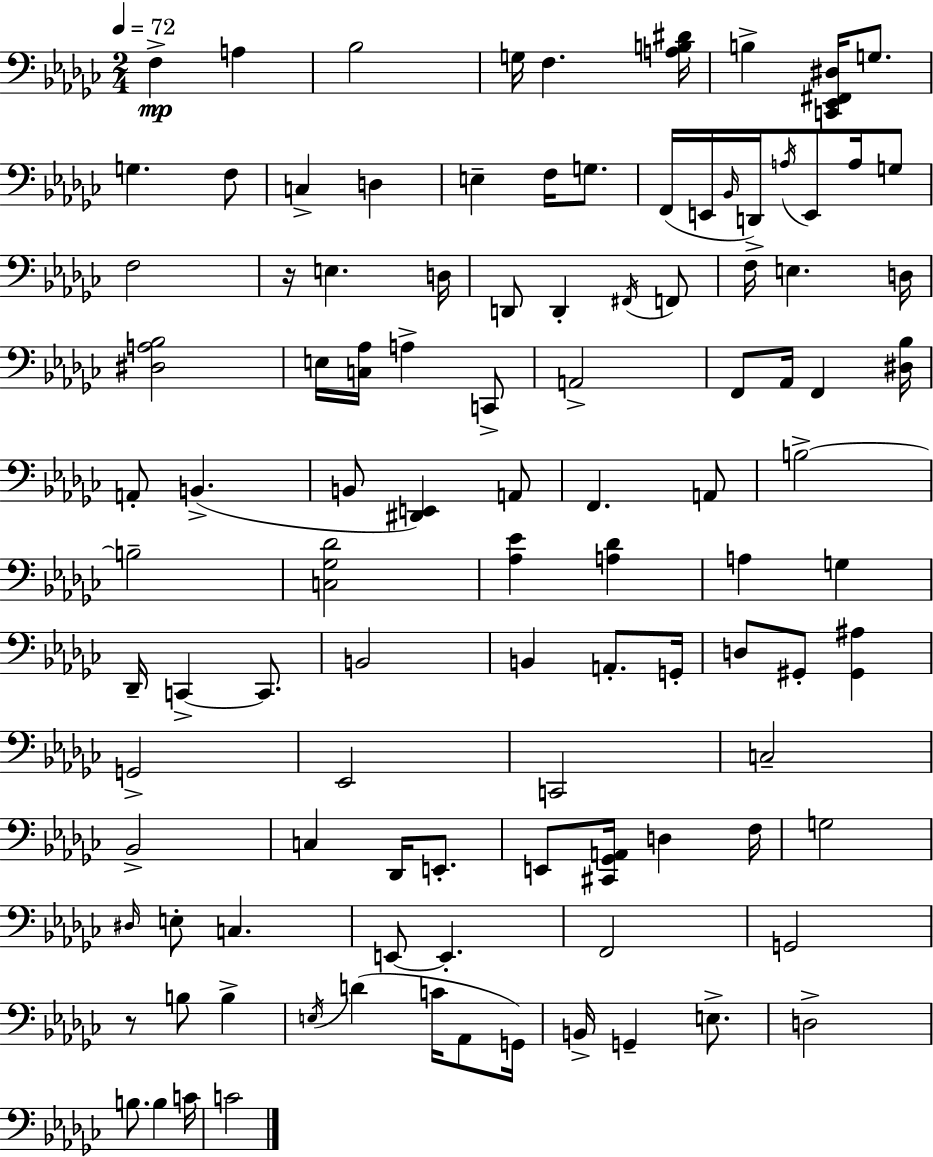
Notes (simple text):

F3/q A3/q Bb3/h G3/s F3/q. [A3,B3,D#4]/s B3/q [C2,Eb2,F#2,D#3]/s G3/e. G3/q. F3/e C3/q D3/q E3/q F3/s G3/e. F2/s E2/s {Bb2/s} D2/s {A3/s} E2/e A3/s G3/e F3/h R/s E3/q. D3/s D2/e D2/q {F#2/s} F2/e F3/s E3/q. D3/s [D#3,A3,Bb3]/h E3/s [C3,Ab3]/s A3/q C2/e A2/h F2/e Ab2/s F2/q [D#3,Bb3]/s A2/e B2/q. B2/e [D#2,E2]/q A2/e F2/q. A2/e B3/h B3/h [C3,Gb3,Db4]/h [Ab3,Eb4]/q [A3,Db4]/q A3/q G3/q Db2/s C2/q C2/e. B2/h B2/q A2/e. G2/s D3/e G#2/e [G#2,A#3]/q G2/h Eb2/h C2/h C3/h Bb2/h C3/q Db2/s E2/e. E2/e [C#2,Gb2,A2]/s D3/q F3/s G3/h {D#3/s} E3/e C3/q. E2/e E2/q. F2/h G2/h R/e B3/e B3/q {E3/s} D4/q C4/s Ab2/e G2/s B2/s G2/q E3/e. D3/h B3/e. B3/q C4/s C4/h